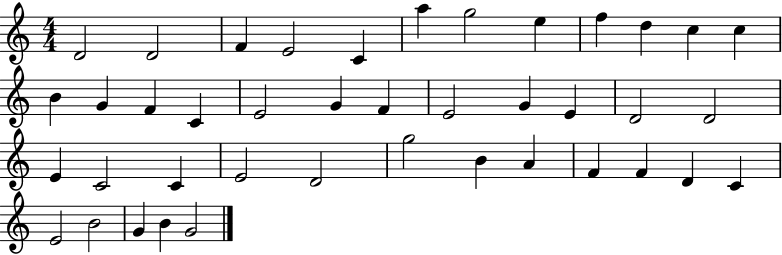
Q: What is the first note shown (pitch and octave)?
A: D4